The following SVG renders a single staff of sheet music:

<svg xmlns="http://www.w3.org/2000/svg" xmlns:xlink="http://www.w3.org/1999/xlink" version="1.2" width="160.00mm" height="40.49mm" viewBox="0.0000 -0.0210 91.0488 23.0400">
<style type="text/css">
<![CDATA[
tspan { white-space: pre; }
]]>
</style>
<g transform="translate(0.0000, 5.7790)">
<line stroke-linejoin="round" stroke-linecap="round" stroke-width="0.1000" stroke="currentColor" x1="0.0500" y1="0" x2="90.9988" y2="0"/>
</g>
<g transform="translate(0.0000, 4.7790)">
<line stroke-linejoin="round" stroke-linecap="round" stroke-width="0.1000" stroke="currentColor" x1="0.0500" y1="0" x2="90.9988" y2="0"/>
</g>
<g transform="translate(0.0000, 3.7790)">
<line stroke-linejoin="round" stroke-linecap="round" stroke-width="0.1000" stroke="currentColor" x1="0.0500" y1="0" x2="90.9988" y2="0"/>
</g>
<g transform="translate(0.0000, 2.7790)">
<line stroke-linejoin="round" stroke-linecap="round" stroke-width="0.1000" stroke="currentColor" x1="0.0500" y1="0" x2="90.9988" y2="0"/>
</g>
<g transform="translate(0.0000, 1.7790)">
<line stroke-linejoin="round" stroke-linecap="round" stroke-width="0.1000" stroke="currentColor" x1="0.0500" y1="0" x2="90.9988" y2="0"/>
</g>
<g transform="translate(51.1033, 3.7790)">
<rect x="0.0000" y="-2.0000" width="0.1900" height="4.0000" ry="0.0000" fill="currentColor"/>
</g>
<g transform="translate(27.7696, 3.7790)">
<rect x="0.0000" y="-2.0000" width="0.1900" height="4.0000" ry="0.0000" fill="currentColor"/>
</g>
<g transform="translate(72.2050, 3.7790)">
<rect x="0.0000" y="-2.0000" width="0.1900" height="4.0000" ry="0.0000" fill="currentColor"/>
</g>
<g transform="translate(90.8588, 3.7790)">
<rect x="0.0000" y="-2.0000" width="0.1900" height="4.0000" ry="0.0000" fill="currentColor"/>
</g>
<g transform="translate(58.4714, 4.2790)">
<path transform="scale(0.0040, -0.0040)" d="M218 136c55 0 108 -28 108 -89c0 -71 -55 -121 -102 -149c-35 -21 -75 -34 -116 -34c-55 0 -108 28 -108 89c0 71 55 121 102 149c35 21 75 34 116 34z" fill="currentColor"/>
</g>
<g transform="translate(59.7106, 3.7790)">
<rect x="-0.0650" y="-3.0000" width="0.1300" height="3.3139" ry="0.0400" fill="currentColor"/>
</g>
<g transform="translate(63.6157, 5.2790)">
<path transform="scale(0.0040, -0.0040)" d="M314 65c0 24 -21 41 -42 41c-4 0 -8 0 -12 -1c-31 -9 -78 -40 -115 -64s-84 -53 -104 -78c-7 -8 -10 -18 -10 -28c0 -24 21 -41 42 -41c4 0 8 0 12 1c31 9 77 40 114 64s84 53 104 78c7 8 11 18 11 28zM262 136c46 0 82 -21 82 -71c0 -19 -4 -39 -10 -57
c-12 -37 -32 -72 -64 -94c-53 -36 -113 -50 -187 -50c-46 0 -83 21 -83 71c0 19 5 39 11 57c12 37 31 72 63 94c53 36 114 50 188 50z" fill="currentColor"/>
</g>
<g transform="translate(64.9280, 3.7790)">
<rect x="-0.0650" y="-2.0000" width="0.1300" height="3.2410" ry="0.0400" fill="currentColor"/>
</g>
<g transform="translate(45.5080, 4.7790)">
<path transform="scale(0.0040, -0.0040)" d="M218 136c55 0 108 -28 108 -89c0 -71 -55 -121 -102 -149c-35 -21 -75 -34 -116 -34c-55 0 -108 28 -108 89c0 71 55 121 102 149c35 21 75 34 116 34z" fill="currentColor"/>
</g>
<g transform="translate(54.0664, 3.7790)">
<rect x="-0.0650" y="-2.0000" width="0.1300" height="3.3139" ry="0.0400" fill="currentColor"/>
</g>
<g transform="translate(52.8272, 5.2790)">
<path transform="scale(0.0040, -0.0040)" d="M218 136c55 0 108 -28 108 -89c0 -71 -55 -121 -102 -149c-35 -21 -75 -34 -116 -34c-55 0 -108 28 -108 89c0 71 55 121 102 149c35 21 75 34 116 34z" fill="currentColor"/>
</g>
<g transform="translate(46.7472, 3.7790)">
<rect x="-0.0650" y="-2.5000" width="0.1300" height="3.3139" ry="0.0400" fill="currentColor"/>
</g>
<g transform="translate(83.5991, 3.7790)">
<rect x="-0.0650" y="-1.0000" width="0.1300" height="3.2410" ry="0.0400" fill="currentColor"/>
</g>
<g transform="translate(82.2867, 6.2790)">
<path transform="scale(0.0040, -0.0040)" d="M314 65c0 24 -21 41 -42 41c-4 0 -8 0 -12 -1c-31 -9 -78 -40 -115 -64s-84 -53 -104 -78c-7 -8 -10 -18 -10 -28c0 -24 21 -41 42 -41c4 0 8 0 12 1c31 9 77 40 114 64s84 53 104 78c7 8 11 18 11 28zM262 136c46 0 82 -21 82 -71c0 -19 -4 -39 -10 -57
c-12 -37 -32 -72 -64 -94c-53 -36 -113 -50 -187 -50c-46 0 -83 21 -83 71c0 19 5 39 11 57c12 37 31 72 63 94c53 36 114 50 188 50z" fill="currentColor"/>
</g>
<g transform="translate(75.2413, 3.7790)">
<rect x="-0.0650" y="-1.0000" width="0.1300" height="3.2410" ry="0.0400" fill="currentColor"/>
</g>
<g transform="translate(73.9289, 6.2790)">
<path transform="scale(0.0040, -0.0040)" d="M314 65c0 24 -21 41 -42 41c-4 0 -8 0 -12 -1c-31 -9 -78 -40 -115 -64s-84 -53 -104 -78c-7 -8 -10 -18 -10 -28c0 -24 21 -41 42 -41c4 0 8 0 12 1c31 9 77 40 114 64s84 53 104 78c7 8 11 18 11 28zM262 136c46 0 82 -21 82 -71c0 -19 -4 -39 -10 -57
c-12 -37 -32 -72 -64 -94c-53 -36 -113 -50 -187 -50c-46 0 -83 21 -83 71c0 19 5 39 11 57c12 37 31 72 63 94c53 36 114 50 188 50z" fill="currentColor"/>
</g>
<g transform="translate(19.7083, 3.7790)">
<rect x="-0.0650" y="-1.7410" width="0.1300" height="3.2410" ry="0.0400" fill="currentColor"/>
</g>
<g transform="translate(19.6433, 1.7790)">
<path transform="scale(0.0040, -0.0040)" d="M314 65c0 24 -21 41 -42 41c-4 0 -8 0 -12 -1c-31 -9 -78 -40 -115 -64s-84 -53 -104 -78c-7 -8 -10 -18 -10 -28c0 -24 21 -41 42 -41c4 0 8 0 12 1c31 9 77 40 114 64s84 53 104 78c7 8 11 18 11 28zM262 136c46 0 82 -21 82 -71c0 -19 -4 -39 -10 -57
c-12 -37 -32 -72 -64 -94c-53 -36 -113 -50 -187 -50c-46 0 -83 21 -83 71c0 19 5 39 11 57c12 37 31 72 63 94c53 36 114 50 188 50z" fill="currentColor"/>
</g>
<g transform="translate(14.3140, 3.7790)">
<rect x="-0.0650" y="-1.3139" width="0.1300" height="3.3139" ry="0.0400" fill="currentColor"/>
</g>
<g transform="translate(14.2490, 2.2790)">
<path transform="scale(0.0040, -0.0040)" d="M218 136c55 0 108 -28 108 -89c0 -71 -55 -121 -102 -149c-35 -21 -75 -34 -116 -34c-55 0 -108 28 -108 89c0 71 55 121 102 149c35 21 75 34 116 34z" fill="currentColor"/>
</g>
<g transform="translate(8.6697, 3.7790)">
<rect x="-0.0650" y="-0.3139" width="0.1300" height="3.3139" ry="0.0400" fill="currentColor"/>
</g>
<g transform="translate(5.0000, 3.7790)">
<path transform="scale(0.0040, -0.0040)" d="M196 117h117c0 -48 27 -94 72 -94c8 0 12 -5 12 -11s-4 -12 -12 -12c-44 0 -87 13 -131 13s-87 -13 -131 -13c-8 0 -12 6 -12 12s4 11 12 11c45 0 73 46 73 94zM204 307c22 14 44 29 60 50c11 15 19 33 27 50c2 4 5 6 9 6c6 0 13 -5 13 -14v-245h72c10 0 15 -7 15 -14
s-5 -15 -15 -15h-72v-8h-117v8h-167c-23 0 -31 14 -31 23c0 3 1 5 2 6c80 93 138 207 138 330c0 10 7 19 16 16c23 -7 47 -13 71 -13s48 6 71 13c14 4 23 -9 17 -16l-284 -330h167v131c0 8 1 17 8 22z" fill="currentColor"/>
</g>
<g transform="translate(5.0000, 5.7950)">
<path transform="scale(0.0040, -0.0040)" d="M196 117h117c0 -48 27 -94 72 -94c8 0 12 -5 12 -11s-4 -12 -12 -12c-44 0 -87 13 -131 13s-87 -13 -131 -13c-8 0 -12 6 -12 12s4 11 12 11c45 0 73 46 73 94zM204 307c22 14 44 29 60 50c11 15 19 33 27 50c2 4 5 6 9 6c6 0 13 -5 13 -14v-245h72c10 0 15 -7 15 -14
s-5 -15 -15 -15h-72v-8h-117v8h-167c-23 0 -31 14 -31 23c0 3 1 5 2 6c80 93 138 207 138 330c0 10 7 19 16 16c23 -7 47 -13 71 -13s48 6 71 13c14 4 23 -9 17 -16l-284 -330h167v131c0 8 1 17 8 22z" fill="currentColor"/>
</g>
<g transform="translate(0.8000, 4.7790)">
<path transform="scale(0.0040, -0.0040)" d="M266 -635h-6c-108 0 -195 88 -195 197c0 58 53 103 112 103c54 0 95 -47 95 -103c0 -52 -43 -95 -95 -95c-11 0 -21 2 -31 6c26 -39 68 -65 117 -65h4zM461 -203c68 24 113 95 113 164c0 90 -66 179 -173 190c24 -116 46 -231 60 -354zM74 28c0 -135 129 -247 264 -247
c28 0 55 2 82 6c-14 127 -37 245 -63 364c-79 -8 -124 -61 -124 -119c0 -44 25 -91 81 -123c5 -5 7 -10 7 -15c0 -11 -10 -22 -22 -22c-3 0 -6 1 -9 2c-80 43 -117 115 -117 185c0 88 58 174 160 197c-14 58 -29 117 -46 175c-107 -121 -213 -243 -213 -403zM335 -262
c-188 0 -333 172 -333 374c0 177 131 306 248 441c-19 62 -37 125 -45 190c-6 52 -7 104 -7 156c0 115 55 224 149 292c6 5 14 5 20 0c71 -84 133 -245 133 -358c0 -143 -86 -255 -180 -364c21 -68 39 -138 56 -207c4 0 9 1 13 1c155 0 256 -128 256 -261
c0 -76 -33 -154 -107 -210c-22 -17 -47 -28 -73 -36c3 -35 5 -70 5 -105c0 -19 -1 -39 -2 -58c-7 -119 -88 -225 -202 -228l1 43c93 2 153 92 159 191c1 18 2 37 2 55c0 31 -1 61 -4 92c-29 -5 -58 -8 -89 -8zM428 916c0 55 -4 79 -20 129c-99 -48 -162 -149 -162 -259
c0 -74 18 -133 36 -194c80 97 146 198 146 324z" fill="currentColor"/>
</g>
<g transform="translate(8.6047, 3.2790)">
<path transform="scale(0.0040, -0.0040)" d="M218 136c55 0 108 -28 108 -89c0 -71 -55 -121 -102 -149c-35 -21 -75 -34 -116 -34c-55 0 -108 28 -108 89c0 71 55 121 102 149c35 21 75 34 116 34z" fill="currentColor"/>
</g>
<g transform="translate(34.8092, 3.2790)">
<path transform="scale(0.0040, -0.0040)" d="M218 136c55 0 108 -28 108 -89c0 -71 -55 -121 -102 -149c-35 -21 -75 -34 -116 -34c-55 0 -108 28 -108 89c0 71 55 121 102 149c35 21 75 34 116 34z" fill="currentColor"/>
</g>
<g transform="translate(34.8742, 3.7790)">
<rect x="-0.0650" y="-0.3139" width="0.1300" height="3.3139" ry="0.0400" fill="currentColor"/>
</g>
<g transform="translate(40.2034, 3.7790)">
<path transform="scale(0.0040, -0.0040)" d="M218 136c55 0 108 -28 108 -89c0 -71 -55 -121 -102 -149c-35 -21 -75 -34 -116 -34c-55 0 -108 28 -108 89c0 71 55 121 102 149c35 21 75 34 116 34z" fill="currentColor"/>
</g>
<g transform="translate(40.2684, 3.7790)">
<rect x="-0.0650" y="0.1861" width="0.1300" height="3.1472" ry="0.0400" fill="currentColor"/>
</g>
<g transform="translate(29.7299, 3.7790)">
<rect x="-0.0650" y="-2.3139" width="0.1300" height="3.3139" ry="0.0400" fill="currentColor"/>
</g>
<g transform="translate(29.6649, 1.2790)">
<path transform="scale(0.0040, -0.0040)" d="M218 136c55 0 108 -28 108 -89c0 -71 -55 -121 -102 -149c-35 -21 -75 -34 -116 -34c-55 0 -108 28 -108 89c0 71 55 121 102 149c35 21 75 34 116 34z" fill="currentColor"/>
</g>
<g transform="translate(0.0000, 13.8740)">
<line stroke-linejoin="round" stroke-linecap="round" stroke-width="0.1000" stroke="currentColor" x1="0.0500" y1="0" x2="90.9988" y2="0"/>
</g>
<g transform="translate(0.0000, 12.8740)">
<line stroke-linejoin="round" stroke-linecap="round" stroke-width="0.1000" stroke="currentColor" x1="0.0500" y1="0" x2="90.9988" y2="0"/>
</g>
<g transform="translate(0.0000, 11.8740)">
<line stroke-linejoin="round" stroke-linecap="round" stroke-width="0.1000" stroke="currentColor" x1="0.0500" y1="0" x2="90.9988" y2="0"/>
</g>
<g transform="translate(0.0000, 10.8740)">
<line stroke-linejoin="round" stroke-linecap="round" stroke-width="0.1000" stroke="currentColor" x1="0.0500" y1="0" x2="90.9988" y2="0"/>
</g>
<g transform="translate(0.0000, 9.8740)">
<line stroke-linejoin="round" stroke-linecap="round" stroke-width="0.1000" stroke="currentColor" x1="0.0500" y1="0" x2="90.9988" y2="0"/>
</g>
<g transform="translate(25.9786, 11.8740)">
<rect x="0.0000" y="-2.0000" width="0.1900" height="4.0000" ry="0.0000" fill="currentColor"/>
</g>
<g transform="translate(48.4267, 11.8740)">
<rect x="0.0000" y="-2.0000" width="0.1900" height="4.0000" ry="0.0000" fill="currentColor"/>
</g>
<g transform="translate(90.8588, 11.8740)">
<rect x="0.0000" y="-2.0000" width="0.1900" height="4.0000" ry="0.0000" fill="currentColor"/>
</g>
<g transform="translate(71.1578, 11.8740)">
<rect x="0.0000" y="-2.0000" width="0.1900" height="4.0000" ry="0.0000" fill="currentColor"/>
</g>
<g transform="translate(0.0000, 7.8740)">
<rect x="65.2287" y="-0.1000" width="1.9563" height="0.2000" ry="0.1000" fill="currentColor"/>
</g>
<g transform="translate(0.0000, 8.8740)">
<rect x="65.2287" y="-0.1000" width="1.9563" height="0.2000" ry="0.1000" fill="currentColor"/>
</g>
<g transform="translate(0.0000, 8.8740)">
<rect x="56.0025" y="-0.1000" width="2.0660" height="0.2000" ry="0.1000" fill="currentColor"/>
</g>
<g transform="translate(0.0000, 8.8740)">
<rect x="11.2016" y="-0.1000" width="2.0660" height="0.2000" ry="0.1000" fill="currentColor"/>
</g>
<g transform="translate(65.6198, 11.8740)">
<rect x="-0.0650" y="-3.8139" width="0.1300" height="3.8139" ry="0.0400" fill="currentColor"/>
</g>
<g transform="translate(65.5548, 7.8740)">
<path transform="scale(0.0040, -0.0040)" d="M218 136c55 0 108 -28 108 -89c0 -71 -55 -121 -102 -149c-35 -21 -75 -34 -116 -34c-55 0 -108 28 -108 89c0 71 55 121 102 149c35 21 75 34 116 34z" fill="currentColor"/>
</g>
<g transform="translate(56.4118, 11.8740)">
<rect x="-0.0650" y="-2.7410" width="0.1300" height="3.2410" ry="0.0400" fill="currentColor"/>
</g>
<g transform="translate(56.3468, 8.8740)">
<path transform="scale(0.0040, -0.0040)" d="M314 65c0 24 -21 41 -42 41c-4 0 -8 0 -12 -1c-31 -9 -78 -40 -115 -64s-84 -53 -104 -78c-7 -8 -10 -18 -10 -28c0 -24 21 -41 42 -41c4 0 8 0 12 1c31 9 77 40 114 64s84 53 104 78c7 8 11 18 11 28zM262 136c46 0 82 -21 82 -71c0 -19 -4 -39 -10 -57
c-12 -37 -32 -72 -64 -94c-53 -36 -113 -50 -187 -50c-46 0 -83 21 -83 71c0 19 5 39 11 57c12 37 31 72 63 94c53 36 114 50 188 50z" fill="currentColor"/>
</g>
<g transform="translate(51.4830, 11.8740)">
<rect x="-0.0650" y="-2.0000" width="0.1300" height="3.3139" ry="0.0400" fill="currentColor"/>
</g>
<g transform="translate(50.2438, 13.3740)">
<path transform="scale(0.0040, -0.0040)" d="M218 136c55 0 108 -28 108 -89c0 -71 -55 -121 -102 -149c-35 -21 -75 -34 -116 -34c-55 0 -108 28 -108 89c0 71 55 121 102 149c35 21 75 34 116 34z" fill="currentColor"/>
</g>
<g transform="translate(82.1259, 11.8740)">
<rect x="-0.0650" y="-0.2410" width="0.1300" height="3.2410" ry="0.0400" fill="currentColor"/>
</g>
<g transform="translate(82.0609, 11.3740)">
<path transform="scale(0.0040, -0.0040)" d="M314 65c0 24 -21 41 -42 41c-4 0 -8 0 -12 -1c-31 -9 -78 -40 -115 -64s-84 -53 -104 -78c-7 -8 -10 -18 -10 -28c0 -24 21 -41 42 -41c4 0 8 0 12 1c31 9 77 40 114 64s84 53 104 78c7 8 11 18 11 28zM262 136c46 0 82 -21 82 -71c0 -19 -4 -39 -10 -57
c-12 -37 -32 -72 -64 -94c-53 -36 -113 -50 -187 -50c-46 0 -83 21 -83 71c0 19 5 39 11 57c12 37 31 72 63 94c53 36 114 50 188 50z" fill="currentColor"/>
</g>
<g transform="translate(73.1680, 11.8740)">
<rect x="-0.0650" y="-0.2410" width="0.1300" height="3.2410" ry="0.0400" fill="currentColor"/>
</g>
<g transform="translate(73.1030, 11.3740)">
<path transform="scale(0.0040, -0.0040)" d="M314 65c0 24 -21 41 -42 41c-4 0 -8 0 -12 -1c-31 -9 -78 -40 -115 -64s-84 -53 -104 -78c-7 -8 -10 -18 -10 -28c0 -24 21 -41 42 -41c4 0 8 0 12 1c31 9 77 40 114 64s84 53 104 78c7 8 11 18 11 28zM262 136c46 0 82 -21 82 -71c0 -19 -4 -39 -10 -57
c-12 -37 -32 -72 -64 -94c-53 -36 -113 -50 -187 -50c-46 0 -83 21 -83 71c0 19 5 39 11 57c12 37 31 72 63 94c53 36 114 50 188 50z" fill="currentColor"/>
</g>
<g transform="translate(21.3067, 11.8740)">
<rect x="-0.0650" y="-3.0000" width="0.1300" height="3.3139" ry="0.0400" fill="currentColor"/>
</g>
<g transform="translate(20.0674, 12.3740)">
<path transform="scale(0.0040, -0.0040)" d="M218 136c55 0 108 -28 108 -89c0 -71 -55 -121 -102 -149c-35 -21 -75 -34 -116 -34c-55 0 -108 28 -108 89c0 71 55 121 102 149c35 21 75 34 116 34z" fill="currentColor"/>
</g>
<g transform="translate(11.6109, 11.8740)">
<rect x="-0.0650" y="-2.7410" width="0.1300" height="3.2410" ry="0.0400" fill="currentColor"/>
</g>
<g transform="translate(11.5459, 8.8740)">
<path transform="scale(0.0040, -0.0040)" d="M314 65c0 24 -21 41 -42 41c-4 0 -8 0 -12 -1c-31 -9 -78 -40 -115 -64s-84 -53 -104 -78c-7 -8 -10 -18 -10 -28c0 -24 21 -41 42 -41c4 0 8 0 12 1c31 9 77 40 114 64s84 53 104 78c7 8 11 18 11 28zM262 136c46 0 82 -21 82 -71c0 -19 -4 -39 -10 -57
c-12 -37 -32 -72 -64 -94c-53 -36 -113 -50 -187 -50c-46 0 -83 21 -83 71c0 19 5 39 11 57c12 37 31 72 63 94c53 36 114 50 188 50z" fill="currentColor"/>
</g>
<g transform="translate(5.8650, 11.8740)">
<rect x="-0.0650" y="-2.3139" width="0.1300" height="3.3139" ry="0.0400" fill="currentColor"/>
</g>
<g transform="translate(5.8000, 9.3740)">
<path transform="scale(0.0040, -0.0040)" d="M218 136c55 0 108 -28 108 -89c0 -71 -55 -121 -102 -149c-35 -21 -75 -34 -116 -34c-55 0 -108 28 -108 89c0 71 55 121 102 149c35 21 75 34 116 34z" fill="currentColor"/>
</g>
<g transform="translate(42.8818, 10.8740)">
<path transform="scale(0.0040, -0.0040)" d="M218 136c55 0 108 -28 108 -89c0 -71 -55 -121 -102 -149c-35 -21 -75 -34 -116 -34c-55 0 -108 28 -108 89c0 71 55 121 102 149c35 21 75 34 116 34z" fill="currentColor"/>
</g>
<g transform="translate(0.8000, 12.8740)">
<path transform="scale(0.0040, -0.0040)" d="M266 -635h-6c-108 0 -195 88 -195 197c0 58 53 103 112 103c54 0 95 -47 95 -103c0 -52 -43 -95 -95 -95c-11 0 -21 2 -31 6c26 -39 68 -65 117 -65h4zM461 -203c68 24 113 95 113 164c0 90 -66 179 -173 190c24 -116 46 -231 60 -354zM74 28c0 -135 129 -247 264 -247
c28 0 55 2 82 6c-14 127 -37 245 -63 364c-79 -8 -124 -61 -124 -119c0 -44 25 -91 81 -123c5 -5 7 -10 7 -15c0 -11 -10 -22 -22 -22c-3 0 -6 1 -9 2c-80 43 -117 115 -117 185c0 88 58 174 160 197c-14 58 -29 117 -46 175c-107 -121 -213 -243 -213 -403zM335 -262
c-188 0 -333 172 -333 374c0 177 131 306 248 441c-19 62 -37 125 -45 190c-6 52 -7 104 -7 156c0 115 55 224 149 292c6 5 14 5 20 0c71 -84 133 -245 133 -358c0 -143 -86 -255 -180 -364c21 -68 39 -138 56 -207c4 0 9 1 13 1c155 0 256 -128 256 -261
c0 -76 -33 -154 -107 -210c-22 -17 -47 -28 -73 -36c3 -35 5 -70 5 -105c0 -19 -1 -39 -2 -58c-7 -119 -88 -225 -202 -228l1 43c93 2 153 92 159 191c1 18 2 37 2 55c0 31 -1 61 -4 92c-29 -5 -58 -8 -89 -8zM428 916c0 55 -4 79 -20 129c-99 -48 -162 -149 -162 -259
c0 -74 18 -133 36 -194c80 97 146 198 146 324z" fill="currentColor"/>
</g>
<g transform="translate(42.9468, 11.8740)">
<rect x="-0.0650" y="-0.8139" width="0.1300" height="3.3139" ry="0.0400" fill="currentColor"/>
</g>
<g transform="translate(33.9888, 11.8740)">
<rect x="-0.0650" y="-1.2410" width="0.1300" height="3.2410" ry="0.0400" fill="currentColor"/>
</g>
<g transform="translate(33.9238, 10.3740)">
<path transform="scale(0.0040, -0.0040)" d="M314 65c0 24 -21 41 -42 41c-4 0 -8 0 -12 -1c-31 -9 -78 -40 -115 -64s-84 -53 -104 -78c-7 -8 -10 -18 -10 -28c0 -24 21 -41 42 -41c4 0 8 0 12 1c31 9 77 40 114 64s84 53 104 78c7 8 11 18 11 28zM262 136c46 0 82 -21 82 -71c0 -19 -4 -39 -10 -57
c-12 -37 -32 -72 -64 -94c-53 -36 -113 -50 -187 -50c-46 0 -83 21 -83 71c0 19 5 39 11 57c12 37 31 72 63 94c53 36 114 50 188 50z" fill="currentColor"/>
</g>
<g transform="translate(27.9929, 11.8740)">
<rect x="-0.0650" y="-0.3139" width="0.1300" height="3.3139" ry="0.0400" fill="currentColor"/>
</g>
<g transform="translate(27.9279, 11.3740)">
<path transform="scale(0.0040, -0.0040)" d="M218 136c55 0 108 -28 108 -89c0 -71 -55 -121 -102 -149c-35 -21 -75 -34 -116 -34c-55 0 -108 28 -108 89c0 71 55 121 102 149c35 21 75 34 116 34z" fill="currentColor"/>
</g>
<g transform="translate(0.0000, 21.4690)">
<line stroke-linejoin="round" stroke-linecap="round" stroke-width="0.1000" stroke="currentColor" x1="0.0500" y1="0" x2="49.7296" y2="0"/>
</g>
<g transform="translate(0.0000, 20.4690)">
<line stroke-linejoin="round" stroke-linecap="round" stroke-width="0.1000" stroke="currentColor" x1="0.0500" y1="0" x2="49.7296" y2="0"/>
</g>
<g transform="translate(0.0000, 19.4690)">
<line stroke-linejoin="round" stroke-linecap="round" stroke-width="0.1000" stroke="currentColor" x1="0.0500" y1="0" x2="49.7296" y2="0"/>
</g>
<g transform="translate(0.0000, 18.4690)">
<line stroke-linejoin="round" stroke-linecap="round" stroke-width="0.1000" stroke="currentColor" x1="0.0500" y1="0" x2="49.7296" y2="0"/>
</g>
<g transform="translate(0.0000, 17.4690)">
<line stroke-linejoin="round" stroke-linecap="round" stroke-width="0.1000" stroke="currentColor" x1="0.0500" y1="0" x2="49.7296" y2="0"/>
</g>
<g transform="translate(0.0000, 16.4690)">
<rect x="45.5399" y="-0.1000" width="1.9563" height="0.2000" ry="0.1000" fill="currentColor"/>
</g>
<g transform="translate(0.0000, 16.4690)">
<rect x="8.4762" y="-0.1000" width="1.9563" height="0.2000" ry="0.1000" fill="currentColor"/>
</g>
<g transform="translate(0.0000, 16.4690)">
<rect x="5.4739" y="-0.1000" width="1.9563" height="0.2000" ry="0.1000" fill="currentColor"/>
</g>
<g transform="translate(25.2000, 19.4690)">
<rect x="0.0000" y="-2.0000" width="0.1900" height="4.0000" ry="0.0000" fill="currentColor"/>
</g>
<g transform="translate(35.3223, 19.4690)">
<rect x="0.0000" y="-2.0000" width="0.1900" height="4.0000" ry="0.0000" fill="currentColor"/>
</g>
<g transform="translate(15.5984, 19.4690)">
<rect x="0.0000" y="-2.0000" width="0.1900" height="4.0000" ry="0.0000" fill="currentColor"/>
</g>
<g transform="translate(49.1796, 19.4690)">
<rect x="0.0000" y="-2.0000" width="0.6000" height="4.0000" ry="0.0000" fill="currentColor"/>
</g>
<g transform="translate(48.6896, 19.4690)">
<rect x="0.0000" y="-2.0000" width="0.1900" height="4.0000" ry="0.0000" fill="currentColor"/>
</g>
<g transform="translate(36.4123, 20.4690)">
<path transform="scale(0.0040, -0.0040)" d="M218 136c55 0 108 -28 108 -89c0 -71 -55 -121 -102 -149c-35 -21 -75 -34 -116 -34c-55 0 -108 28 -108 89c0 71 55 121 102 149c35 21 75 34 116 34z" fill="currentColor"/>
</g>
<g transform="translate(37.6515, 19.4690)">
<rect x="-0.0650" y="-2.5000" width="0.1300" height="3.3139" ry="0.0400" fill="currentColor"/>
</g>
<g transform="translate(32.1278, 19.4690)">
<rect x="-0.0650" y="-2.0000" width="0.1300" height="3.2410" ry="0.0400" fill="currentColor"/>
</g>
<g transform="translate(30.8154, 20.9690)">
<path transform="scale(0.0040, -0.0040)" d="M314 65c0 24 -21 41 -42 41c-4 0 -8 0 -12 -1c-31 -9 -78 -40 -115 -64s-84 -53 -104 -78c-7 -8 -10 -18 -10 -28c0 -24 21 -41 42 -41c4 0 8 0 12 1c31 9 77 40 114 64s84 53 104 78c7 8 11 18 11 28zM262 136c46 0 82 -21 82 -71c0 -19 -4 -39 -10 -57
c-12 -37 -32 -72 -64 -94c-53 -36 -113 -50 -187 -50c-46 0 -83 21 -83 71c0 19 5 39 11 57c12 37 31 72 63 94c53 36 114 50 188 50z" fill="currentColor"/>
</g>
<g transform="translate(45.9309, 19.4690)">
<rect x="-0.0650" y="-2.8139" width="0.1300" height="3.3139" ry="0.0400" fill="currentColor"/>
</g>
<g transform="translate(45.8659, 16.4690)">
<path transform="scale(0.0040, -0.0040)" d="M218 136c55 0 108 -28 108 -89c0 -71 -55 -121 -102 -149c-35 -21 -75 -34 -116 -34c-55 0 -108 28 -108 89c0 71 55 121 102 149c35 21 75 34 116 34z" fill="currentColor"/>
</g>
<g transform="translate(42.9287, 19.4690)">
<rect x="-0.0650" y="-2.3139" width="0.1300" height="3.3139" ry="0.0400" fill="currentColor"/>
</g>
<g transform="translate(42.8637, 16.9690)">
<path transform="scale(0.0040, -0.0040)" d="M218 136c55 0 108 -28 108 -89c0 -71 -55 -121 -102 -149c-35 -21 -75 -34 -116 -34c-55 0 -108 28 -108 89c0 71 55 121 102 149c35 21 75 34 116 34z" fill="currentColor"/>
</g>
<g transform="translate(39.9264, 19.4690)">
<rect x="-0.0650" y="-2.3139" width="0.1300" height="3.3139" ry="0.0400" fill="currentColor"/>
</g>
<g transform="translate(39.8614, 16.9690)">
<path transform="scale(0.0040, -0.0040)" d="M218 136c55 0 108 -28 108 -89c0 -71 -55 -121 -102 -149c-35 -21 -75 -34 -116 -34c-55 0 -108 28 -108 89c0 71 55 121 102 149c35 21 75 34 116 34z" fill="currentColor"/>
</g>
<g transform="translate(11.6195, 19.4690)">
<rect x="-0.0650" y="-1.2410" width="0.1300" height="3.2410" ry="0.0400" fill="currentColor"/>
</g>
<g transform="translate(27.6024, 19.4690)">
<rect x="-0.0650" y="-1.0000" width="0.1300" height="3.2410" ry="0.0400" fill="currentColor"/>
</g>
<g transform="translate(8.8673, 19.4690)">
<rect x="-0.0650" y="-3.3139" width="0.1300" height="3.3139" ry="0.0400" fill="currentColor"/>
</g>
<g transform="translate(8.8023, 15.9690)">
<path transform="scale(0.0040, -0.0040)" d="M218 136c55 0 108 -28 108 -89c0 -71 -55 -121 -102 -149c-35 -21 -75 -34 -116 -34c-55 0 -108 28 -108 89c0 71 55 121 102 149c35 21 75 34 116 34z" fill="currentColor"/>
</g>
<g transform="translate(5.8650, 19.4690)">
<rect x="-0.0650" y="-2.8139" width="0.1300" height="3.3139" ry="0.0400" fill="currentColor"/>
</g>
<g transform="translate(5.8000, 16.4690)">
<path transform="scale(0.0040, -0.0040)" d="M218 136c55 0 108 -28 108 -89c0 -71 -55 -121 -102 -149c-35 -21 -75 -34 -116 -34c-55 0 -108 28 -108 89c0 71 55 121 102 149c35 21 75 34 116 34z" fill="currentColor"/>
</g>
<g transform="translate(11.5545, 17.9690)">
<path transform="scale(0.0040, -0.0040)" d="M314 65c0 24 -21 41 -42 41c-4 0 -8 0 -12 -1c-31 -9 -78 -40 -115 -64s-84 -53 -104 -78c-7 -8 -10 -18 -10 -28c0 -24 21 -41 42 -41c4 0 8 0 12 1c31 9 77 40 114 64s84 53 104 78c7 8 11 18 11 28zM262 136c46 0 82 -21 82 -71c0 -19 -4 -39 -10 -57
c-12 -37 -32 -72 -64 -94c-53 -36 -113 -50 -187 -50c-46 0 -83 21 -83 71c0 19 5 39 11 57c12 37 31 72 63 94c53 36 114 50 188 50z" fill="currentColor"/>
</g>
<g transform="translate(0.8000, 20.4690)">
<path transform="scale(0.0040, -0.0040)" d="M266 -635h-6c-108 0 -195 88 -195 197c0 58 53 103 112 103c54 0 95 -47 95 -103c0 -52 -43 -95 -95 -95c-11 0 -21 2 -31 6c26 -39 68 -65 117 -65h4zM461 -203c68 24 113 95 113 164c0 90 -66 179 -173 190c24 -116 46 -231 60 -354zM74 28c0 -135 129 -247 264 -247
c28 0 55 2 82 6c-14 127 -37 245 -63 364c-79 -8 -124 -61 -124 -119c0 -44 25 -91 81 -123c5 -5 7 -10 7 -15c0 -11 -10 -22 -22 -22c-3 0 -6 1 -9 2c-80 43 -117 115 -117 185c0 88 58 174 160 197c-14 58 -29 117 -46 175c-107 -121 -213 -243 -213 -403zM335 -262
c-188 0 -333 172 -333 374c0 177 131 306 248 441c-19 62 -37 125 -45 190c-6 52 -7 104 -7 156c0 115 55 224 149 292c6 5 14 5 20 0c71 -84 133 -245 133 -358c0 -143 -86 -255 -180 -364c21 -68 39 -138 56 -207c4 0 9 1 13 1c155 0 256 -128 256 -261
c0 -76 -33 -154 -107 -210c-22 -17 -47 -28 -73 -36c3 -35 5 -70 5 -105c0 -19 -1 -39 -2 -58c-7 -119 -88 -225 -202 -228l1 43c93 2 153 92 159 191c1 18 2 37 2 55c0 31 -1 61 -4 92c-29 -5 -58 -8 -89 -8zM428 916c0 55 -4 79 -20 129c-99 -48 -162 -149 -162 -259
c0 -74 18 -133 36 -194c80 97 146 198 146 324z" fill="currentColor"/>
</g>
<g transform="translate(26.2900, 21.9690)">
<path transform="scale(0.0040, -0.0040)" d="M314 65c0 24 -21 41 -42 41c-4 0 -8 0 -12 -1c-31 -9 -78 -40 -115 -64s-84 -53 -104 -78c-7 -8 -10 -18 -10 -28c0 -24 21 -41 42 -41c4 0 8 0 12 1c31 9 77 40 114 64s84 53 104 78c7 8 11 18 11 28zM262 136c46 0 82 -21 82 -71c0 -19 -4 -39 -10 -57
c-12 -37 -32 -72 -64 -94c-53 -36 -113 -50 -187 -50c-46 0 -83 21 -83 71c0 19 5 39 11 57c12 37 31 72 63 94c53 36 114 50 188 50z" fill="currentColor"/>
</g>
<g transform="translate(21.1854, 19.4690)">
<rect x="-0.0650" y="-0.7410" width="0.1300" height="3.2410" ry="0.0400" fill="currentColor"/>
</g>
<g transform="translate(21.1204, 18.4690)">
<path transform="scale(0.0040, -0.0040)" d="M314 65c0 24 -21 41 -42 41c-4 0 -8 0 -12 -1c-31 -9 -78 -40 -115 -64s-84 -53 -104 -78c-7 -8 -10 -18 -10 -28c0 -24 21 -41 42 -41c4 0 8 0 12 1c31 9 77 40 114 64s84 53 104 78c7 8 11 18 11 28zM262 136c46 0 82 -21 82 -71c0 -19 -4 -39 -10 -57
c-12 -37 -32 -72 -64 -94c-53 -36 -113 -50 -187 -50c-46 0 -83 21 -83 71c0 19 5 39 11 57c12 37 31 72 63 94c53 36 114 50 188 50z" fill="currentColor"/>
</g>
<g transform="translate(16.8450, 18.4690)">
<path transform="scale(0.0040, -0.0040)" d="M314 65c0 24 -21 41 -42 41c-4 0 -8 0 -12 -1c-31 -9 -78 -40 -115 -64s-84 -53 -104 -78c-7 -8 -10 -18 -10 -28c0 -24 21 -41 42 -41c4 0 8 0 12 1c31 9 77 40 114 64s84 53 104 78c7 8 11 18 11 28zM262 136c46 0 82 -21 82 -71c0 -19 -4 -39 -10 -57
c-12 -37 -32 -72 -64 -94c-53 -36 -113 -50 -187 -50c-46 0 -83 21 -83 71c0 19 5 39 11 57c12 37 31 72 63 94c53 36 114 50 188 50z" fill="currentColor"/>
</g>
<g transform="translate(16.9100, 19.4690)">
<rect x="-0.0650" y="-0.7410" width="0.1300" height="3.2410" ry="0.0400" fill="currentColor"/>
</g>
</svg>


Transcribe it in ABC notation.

X:1
T:
M:4/4
L:1/8
K:C
c2 e2 f4 | g2 c2 B2 G2 | F2 A2 F4 | D4 D4 |
g2 a4 A2 | c2 e4 d2 | F2 a4 c'2 | c4 c4 |
a2 b2 e4 | d4 d4 | D4 F4 | G2 g2 g2 a2 |]